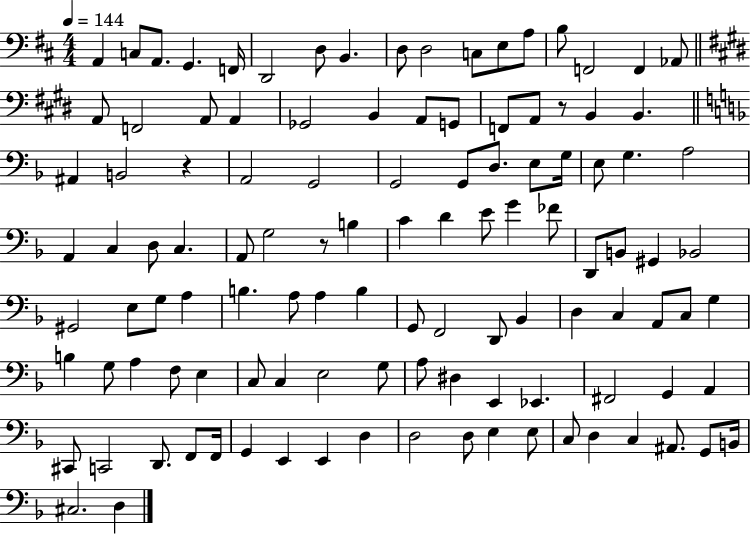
{
  \clef bass
  \numericTimeSignature
  \time 4/4
  \key d \major
  \tempo 4 = 144
  a,4 c8 a,8. g,4. f,16 | d,2 d8 b,4. | d8 d2 c8 e8 a8 | b8 f,2 f,4 aes,8 | \break \bar "||" \break \key e \major a,8 f,2 a,8 a,4 | ges,2 b,4 a,8 g,8 | f,8 a,8 r8 b,4 b,4. | \bar "||" \break \key f \major ais,4 b,2 r4 | a,2 g,2 | g,2 g,8 d8. e8 g16 | e8 g4. a2 | \break a,4 c4 d8 c4. | a,8 g2 r8 b4 | c'4 d'4 e'8 g'4 fes'8 | d,8 b,8 gis,4 bes,2 | \break gis,2 e8 g8 a4 | b4. a8 a4 b4 | g,8 f,2 d,8 bes,4 | d4 c4 a,8 c8 g4 | \break b4 g8 a4 f8 e4 | c8 c4 e2 g8 | a8 dis4 e,4 ees,4. | fis,2 g,4 a,4 | \break cis,8 c,2 d,8. f,8 f,16 | g,4 e,4 e,4 d4 | d2 d8 e4 e8 | c8 d4 c4 ais,8. g,8 b,16 | \break cis2. d4 | \bar "|."
}